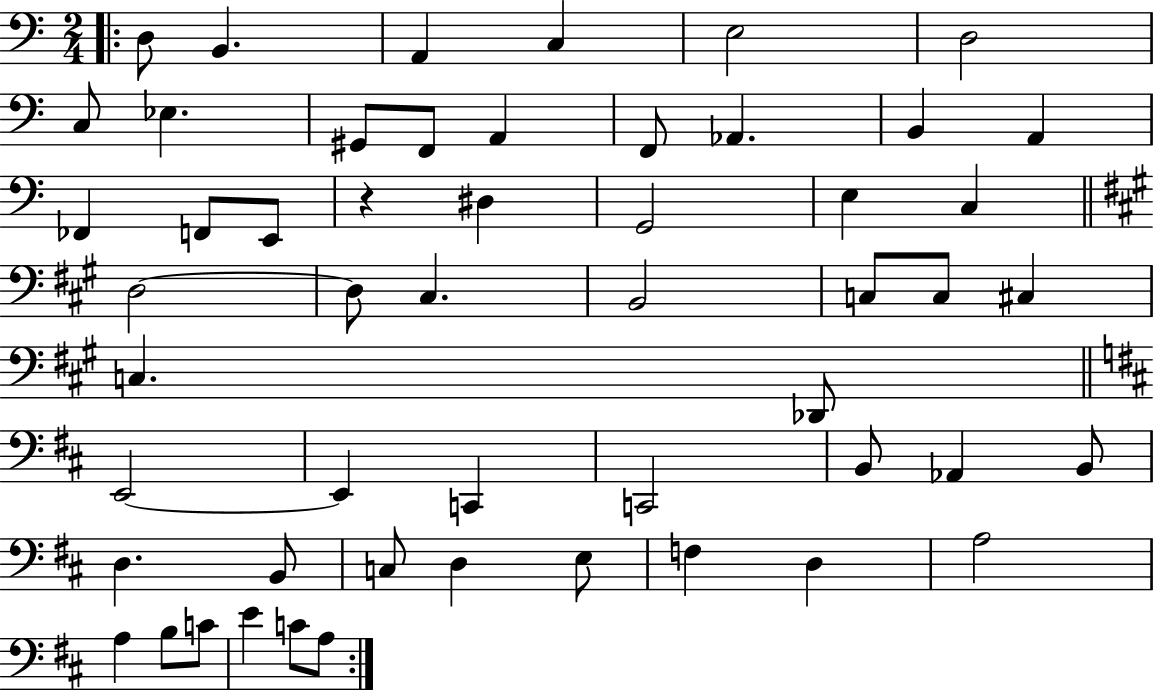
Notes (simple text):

D3/e B2/q. A2/q C3/q E3/h D3/h C3/e Eb3/q. G#2/e F2/e A2/q F2/e Ab2/q. B2/q A2/q Fb2/q F2/e E2/e R/q D#3/q G2/h E3/q C3/q D3/h D3/e C#3/q. B2/h C3/e C3/e C#3/q C3/q. Db2/e E2/h E2/q C2/q C2/h B2/e Ab2/q B2/e D3/q. B2/e C3/e D3/q E3/e F3/q D3/q A3/h A3/q B3/e C4/e E4/q C4/e A3/e